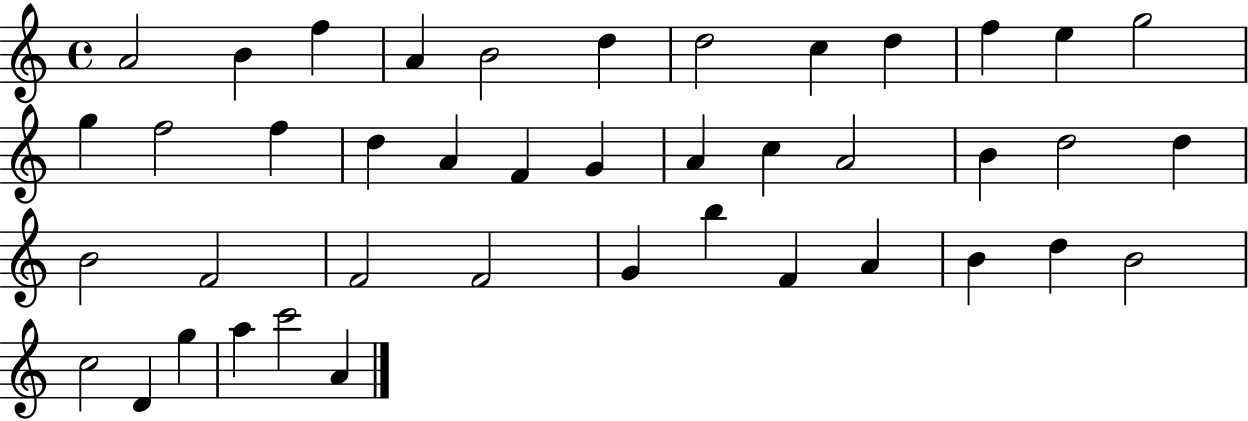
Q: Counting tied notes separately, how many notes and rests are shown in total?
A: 42